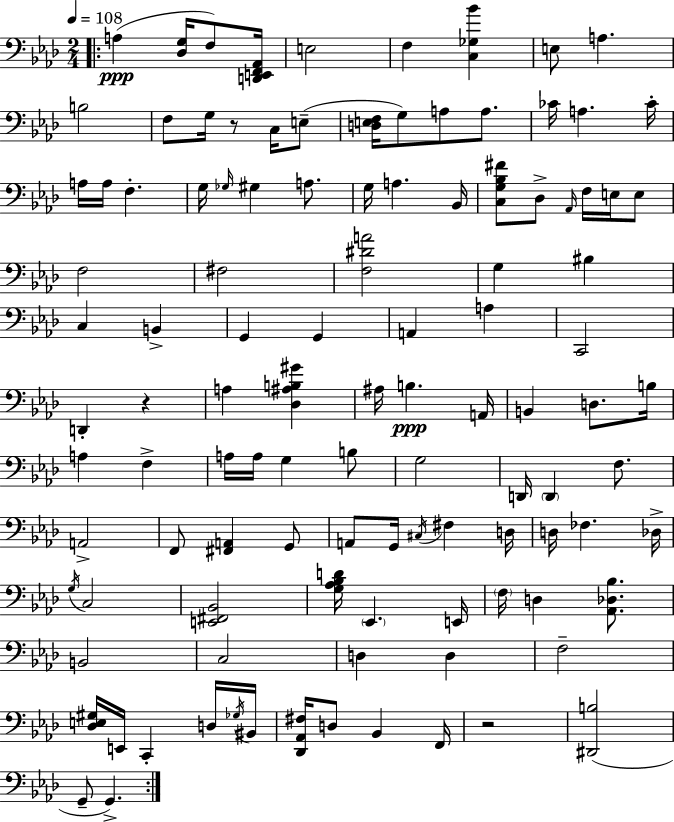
X:1
T:
M:2/4
L:1/8
Q:1/4=108
K:Ab clef=bass
|: (!ppp!=A,2 [D,G,]/2 F,) [=D,,=E,,F,,_A,,]/2 | =E,4 | F,2 [C,_G,B]2 | =E, =A,3 |
=B,4 | F, G,/2 z C,/2 (!tenuto!=E, | [=D,=E,F,]/2 G,) =A, =A,3/2 | _C/2 =A,3 ._C/2 |
=A,/2 =A,/2 .F,3 | G,/2 {_G,/2} ^G,2 =A,3/2 | G,/2 =A,3 B,,/2 | [C,G,B,^F] !accent!D, {A,,/2} =F,/2 =E,/2 =E, |
F,4 | ^F,4 | [F,^D=A]4 | G,2 ^B,2 |
C,2 !accent!=B,,2 | G,,2 G,,2 | =A,,2 =A,2 | C,,4 |
.=D,,2 z2 | =A,2 [D,^A,=B,^G]2 | ^A,/2 !ppp!=B,3 =A,,/2 | =B,,2 =D,3/2 =B,/2 |
=A,2 !accent!F,2 | =A,/2 =A,/2 G,2 =B, | G,4 | =D,,/2 =D,,2 F,3/2 |
!accent!=A,,4 | F,, [^F,,=A,,]2 G,, | =A,, G,,/2 {/^C,/2} ^F,2 =D,/2 | =D,/2 _F,3 !accent!_D,/2 |
{/G,/2} C,4 | [=E,,^F,,B,,]4 | [G,A,B,=D]/2 E,,3 =E,,/2 | F,/2 =D,2 [A,,_D,B,]3/2 |
=B,,4 | C,4 | =D,2 =D,2 | !tenuto!F,4 |
[D,=E,^G,]/2 =E,,/2 .C,,2 =D,/2 {/_G,/2} ^B,,/2 | [D,,A,,^F,]/2 =D, B,,2 =F,,/2 | z4 | ([^D,,=B,]4 |
!tenuto!G,, !accent!G,,3) :|